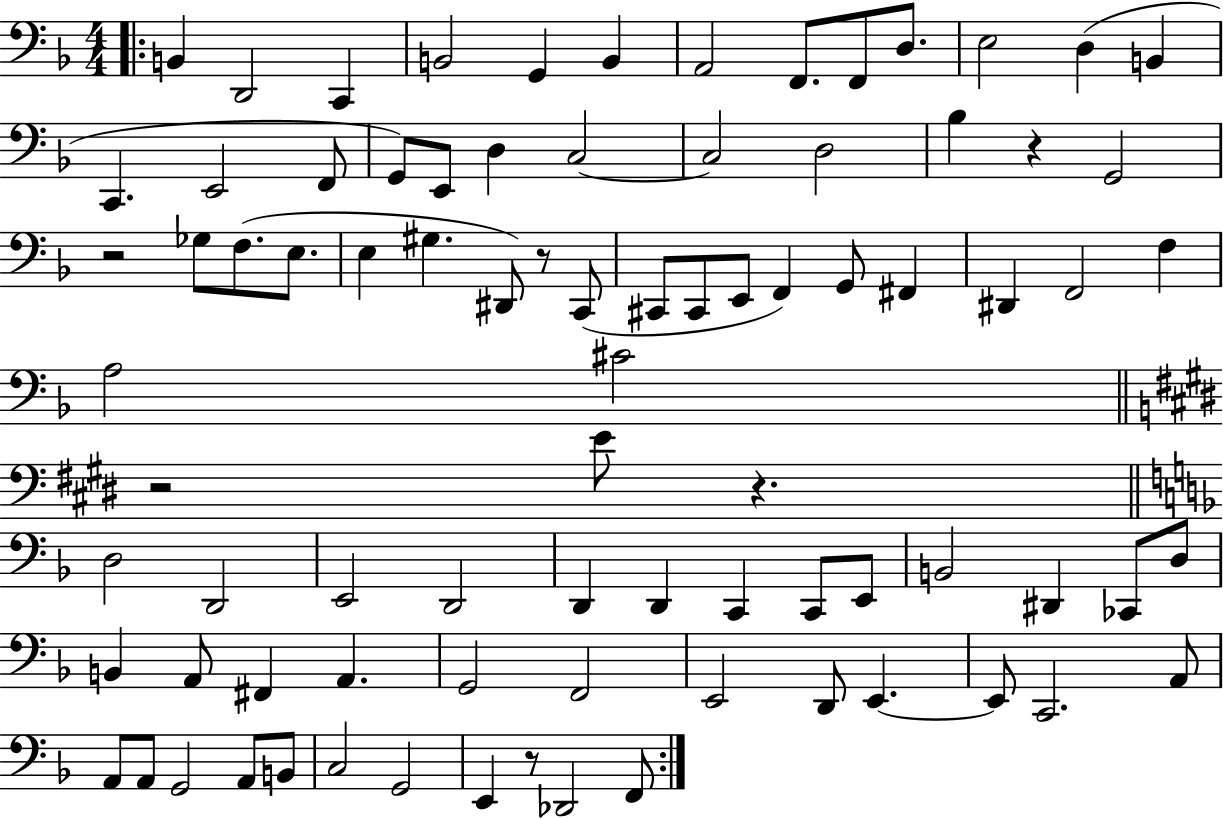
{
  \clef bass
  \numericTimeSignature
  \time 4/4
  \key f \major
  \repeat volta 2 { \bar ".|:" b,4 d,2 c,4 | b,2 g,4 b,4 | a,2 f,8. f,8 d8. | e2 d4( b,4 | \break c,4. e,2 f,8 | g,8) e,8 d4 c2~ | c2 d2 | bes4 r4 g,2 | \break r2 ges8 f8.( e8. | e4 gis4. dis,8) r8 c,8( | cis,8 cis,8 e,8 f,4) g,8 fis,4 | dis,4 f,2 f4 | \break a2 cis'2 | \bar "||" \break \key e \major r2 e'8 r4. | \bar "||" \break \key d \minor d2 d,2 | e,2 d,2 | d,4 d,4 c,4 c,8 e,8 | b,2 dis,4 ces,8 d8 | \break b,4 a,8 fis,4 a,4. | g,2 f,2 | e,2 d,8 e,4.~ | e,8 c,2. a,8 | \break a,8 a,8 g,2 a,8 b,8 | c2 g,2 | e,4 r8 des,2 f,8 | }
}